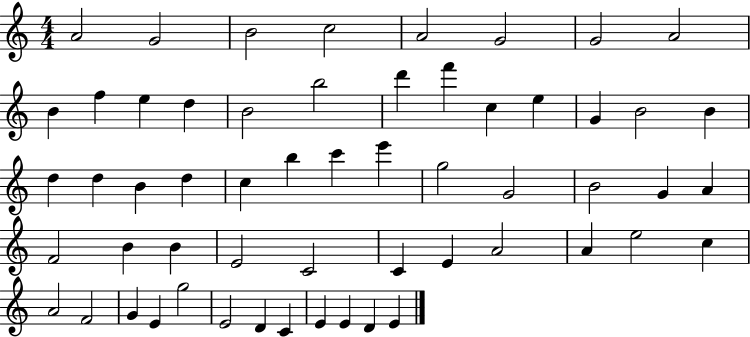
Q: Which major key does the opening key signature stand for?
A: C major